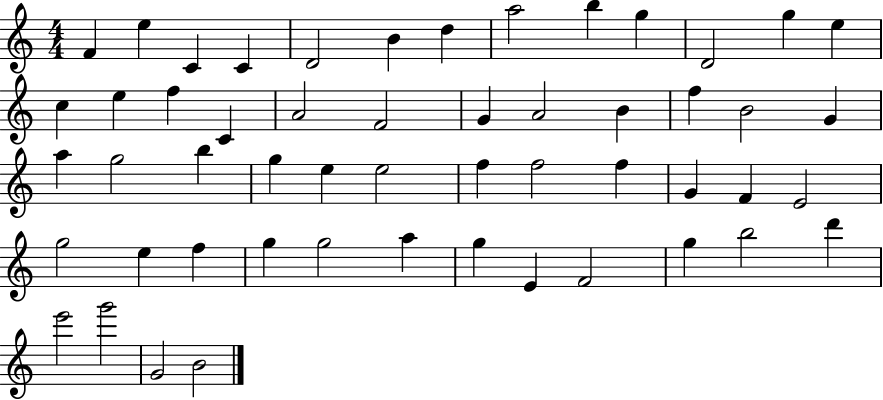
X:1
T:
M:4/4
L:1/8
K:C
F2 e2 C2 C2 | D4 B2 d2 | a4 b2 g2 | D4 g2 e2 |
c2 e2 f2 C2 | A4 F4 | G2 A4 B2 | f2 B4 G2 |
a2 g4 b2 | g2 e2 e4 | f2 f4 f2 | G2 F2 E4 |
g4 e2 f2 | g2 g4 a2 | g2 E2 F4 | g2 b4 d'2 |
e'4 g'4 | G4 B4 |]